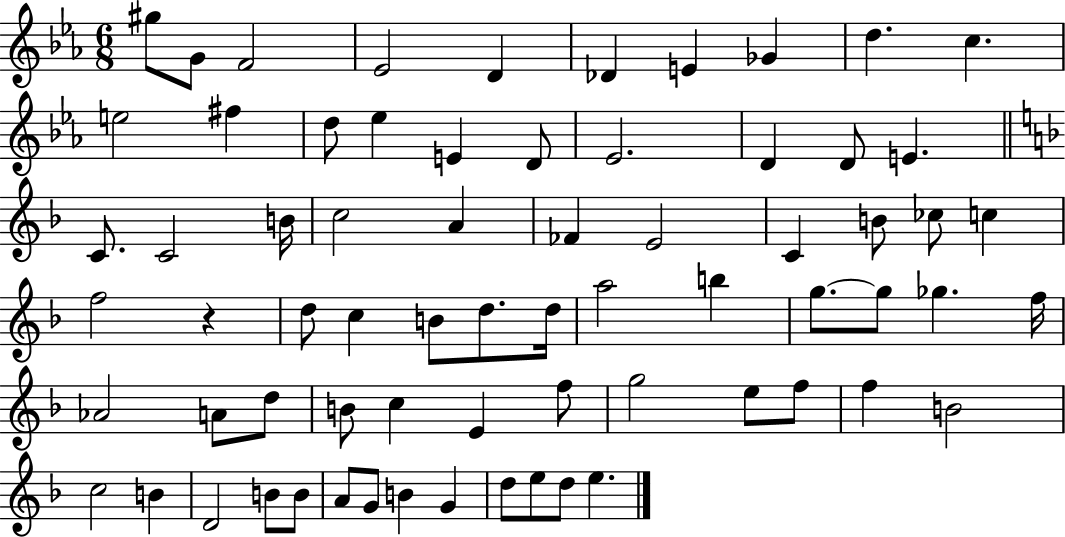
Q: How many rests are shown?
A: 1